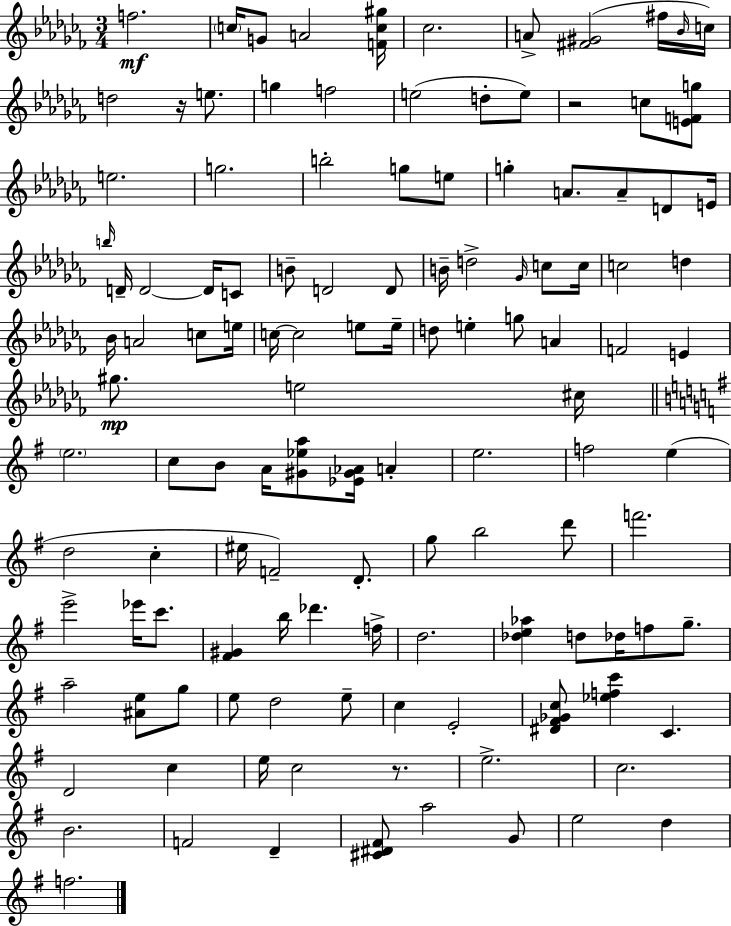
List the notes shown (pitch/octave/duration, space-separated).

F5/h. C5/s G4/e A4/h [F4,C5,G#5]/s Cb5/h. A4/e [F#4,G#4]/h F#5/s {Bb4/s} C5/s D5/h R/s E5/e. G5/q F5/h E5/h D5/e E5/e R/h C5/e [E4,F4,G5]/e E5/h. G5/h. B5/h G5/e E5/e G5/q A4/e. A4/e D4/e E4/s {B5/s} D4/s D4/h D4/s C4/e B4/e D4/h D4/e B4/s D5/h {Gb4/s} C5/e C5/s C5/h D5/q Bb4/s A4/h C5/e E5/s C5/s C5/h E5/e E5/s D5/e E5/q G5/e A4/q F4/h E4/q G#5/e. E5/h C#5/s E5/h. C5/e B4/e A4/s [G#4,Eb5,A5]/e [Eb4,G#4,Ab4]/s A4/q E5/h. F5/h E5/q D5/h C5/q E#5/s F4/h D4/e. G5/e B5/h D6/e F6/h. E6/h Eb6/s C6/e. [F#4,G#4]/q B5/s Db6/q. F5/s D5/h. [Db5,E5,Ab5]/q D5/e Db5/s F5/e G5/e. A5/h [A#4,E5]/e G5/e E5/e D5/h E5/e C5/q E4/h [D#4,F#4,Gb4,C5]/e [Eb5,F5,C6]/q C4/q. D4/h C5/q E5/s C5/h R/e. E5/h. C5/h. B4/h. F4/h D4/q [C#4,D#4,F#4]/e A5/h G4/e E5/h D5/q F5/h.